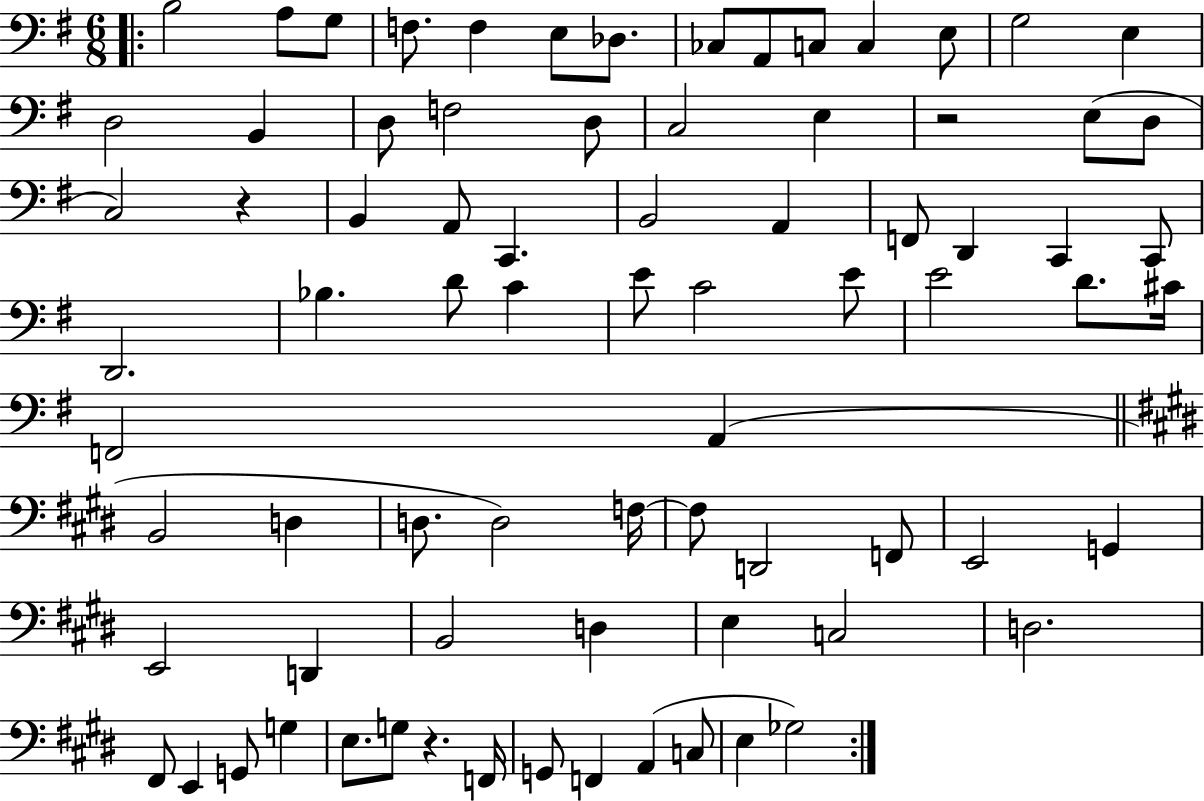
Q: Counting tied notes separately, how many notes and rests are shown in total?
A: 78